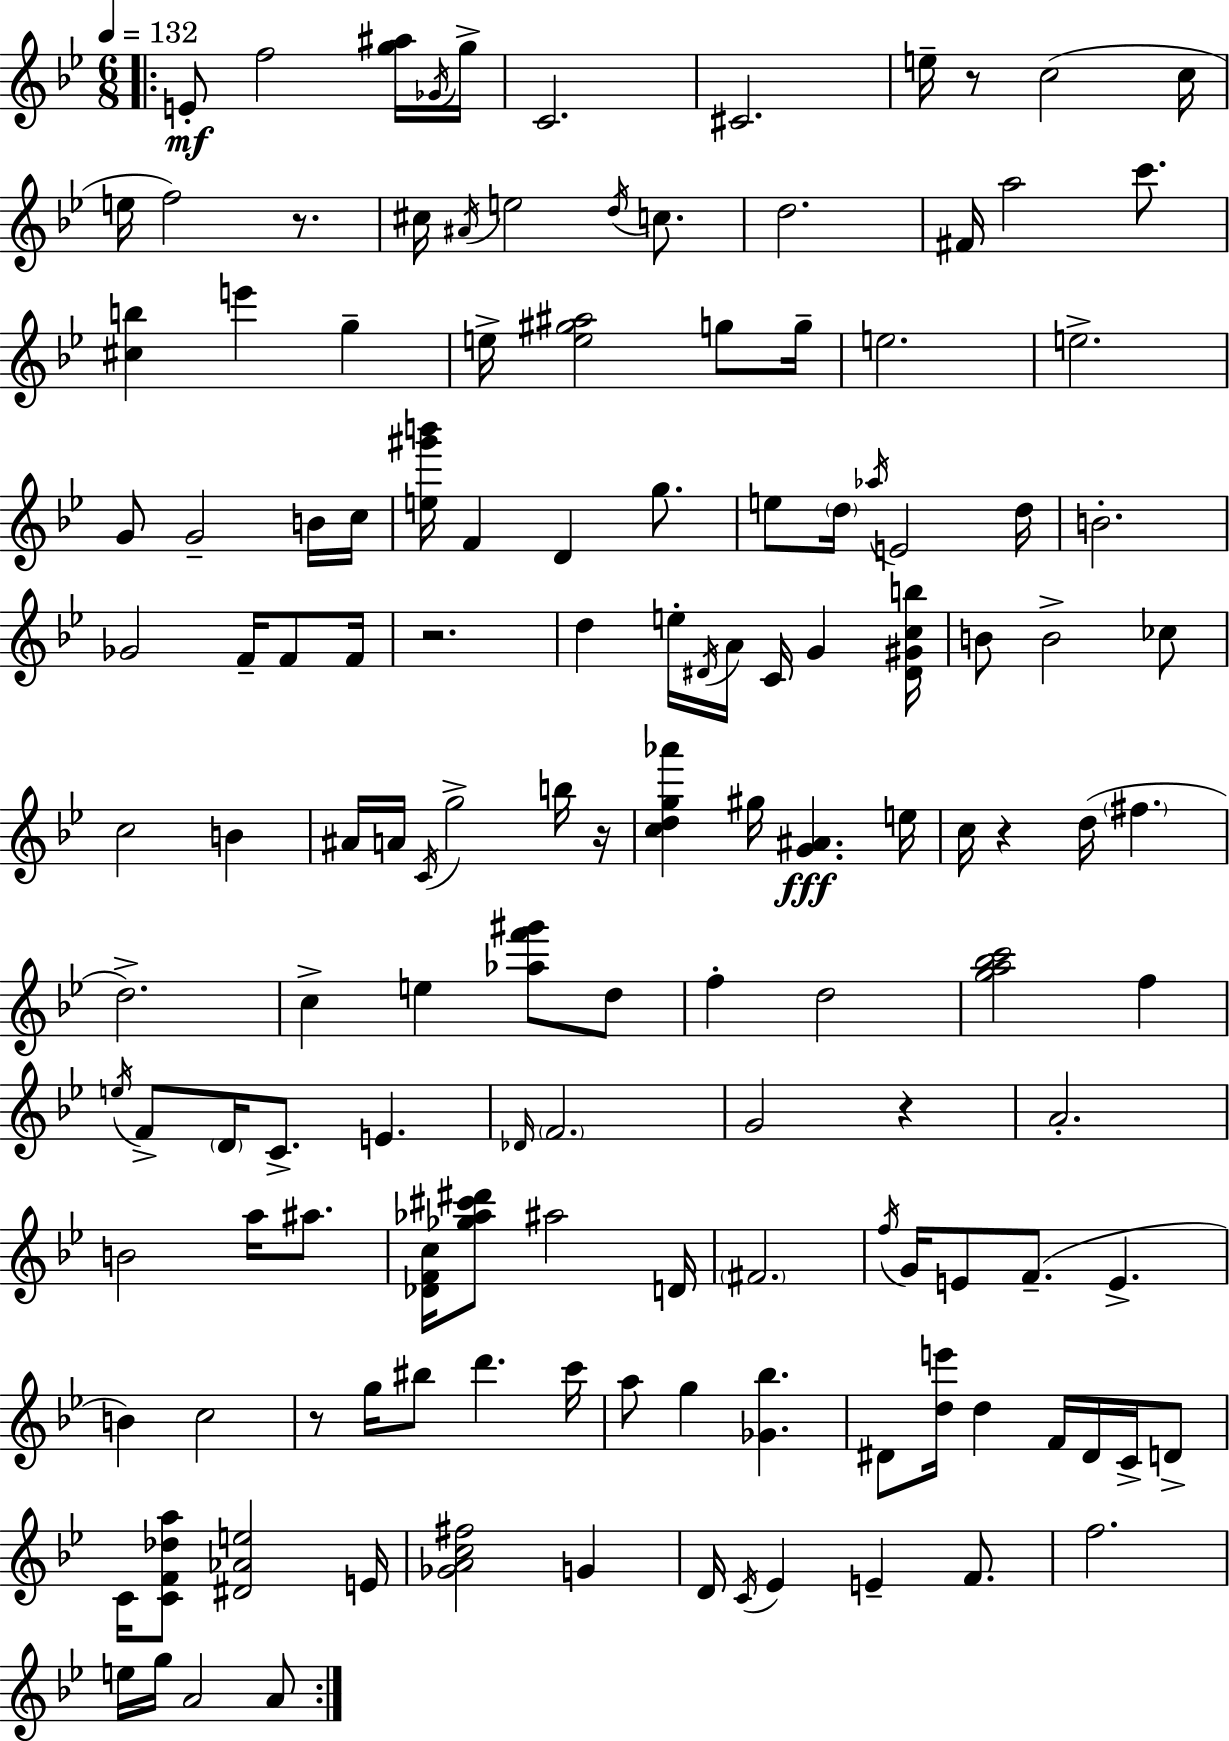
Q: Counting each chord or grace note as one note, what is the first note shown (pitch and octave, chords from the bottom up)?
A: E4